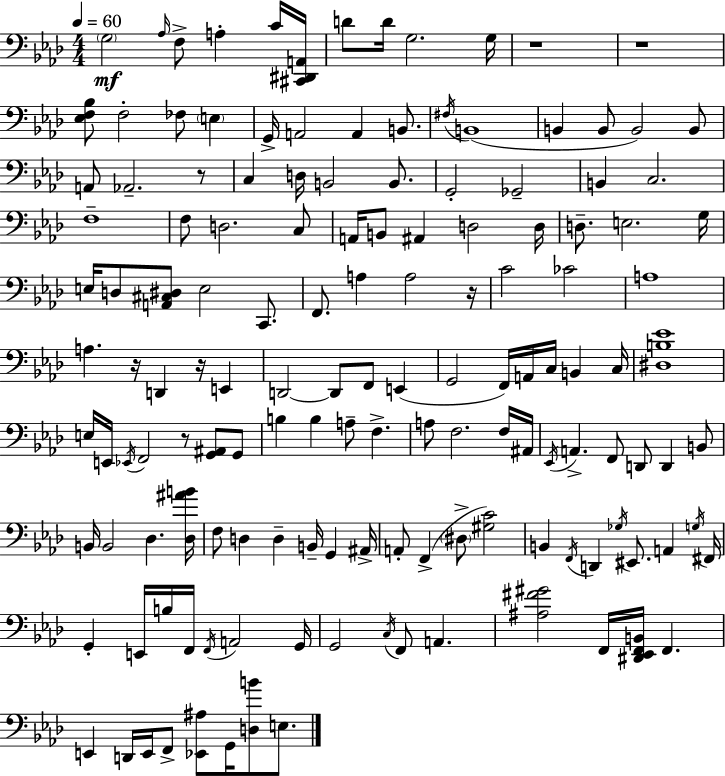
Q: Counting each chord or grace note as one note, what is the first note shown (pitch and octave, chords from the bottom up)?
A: G3